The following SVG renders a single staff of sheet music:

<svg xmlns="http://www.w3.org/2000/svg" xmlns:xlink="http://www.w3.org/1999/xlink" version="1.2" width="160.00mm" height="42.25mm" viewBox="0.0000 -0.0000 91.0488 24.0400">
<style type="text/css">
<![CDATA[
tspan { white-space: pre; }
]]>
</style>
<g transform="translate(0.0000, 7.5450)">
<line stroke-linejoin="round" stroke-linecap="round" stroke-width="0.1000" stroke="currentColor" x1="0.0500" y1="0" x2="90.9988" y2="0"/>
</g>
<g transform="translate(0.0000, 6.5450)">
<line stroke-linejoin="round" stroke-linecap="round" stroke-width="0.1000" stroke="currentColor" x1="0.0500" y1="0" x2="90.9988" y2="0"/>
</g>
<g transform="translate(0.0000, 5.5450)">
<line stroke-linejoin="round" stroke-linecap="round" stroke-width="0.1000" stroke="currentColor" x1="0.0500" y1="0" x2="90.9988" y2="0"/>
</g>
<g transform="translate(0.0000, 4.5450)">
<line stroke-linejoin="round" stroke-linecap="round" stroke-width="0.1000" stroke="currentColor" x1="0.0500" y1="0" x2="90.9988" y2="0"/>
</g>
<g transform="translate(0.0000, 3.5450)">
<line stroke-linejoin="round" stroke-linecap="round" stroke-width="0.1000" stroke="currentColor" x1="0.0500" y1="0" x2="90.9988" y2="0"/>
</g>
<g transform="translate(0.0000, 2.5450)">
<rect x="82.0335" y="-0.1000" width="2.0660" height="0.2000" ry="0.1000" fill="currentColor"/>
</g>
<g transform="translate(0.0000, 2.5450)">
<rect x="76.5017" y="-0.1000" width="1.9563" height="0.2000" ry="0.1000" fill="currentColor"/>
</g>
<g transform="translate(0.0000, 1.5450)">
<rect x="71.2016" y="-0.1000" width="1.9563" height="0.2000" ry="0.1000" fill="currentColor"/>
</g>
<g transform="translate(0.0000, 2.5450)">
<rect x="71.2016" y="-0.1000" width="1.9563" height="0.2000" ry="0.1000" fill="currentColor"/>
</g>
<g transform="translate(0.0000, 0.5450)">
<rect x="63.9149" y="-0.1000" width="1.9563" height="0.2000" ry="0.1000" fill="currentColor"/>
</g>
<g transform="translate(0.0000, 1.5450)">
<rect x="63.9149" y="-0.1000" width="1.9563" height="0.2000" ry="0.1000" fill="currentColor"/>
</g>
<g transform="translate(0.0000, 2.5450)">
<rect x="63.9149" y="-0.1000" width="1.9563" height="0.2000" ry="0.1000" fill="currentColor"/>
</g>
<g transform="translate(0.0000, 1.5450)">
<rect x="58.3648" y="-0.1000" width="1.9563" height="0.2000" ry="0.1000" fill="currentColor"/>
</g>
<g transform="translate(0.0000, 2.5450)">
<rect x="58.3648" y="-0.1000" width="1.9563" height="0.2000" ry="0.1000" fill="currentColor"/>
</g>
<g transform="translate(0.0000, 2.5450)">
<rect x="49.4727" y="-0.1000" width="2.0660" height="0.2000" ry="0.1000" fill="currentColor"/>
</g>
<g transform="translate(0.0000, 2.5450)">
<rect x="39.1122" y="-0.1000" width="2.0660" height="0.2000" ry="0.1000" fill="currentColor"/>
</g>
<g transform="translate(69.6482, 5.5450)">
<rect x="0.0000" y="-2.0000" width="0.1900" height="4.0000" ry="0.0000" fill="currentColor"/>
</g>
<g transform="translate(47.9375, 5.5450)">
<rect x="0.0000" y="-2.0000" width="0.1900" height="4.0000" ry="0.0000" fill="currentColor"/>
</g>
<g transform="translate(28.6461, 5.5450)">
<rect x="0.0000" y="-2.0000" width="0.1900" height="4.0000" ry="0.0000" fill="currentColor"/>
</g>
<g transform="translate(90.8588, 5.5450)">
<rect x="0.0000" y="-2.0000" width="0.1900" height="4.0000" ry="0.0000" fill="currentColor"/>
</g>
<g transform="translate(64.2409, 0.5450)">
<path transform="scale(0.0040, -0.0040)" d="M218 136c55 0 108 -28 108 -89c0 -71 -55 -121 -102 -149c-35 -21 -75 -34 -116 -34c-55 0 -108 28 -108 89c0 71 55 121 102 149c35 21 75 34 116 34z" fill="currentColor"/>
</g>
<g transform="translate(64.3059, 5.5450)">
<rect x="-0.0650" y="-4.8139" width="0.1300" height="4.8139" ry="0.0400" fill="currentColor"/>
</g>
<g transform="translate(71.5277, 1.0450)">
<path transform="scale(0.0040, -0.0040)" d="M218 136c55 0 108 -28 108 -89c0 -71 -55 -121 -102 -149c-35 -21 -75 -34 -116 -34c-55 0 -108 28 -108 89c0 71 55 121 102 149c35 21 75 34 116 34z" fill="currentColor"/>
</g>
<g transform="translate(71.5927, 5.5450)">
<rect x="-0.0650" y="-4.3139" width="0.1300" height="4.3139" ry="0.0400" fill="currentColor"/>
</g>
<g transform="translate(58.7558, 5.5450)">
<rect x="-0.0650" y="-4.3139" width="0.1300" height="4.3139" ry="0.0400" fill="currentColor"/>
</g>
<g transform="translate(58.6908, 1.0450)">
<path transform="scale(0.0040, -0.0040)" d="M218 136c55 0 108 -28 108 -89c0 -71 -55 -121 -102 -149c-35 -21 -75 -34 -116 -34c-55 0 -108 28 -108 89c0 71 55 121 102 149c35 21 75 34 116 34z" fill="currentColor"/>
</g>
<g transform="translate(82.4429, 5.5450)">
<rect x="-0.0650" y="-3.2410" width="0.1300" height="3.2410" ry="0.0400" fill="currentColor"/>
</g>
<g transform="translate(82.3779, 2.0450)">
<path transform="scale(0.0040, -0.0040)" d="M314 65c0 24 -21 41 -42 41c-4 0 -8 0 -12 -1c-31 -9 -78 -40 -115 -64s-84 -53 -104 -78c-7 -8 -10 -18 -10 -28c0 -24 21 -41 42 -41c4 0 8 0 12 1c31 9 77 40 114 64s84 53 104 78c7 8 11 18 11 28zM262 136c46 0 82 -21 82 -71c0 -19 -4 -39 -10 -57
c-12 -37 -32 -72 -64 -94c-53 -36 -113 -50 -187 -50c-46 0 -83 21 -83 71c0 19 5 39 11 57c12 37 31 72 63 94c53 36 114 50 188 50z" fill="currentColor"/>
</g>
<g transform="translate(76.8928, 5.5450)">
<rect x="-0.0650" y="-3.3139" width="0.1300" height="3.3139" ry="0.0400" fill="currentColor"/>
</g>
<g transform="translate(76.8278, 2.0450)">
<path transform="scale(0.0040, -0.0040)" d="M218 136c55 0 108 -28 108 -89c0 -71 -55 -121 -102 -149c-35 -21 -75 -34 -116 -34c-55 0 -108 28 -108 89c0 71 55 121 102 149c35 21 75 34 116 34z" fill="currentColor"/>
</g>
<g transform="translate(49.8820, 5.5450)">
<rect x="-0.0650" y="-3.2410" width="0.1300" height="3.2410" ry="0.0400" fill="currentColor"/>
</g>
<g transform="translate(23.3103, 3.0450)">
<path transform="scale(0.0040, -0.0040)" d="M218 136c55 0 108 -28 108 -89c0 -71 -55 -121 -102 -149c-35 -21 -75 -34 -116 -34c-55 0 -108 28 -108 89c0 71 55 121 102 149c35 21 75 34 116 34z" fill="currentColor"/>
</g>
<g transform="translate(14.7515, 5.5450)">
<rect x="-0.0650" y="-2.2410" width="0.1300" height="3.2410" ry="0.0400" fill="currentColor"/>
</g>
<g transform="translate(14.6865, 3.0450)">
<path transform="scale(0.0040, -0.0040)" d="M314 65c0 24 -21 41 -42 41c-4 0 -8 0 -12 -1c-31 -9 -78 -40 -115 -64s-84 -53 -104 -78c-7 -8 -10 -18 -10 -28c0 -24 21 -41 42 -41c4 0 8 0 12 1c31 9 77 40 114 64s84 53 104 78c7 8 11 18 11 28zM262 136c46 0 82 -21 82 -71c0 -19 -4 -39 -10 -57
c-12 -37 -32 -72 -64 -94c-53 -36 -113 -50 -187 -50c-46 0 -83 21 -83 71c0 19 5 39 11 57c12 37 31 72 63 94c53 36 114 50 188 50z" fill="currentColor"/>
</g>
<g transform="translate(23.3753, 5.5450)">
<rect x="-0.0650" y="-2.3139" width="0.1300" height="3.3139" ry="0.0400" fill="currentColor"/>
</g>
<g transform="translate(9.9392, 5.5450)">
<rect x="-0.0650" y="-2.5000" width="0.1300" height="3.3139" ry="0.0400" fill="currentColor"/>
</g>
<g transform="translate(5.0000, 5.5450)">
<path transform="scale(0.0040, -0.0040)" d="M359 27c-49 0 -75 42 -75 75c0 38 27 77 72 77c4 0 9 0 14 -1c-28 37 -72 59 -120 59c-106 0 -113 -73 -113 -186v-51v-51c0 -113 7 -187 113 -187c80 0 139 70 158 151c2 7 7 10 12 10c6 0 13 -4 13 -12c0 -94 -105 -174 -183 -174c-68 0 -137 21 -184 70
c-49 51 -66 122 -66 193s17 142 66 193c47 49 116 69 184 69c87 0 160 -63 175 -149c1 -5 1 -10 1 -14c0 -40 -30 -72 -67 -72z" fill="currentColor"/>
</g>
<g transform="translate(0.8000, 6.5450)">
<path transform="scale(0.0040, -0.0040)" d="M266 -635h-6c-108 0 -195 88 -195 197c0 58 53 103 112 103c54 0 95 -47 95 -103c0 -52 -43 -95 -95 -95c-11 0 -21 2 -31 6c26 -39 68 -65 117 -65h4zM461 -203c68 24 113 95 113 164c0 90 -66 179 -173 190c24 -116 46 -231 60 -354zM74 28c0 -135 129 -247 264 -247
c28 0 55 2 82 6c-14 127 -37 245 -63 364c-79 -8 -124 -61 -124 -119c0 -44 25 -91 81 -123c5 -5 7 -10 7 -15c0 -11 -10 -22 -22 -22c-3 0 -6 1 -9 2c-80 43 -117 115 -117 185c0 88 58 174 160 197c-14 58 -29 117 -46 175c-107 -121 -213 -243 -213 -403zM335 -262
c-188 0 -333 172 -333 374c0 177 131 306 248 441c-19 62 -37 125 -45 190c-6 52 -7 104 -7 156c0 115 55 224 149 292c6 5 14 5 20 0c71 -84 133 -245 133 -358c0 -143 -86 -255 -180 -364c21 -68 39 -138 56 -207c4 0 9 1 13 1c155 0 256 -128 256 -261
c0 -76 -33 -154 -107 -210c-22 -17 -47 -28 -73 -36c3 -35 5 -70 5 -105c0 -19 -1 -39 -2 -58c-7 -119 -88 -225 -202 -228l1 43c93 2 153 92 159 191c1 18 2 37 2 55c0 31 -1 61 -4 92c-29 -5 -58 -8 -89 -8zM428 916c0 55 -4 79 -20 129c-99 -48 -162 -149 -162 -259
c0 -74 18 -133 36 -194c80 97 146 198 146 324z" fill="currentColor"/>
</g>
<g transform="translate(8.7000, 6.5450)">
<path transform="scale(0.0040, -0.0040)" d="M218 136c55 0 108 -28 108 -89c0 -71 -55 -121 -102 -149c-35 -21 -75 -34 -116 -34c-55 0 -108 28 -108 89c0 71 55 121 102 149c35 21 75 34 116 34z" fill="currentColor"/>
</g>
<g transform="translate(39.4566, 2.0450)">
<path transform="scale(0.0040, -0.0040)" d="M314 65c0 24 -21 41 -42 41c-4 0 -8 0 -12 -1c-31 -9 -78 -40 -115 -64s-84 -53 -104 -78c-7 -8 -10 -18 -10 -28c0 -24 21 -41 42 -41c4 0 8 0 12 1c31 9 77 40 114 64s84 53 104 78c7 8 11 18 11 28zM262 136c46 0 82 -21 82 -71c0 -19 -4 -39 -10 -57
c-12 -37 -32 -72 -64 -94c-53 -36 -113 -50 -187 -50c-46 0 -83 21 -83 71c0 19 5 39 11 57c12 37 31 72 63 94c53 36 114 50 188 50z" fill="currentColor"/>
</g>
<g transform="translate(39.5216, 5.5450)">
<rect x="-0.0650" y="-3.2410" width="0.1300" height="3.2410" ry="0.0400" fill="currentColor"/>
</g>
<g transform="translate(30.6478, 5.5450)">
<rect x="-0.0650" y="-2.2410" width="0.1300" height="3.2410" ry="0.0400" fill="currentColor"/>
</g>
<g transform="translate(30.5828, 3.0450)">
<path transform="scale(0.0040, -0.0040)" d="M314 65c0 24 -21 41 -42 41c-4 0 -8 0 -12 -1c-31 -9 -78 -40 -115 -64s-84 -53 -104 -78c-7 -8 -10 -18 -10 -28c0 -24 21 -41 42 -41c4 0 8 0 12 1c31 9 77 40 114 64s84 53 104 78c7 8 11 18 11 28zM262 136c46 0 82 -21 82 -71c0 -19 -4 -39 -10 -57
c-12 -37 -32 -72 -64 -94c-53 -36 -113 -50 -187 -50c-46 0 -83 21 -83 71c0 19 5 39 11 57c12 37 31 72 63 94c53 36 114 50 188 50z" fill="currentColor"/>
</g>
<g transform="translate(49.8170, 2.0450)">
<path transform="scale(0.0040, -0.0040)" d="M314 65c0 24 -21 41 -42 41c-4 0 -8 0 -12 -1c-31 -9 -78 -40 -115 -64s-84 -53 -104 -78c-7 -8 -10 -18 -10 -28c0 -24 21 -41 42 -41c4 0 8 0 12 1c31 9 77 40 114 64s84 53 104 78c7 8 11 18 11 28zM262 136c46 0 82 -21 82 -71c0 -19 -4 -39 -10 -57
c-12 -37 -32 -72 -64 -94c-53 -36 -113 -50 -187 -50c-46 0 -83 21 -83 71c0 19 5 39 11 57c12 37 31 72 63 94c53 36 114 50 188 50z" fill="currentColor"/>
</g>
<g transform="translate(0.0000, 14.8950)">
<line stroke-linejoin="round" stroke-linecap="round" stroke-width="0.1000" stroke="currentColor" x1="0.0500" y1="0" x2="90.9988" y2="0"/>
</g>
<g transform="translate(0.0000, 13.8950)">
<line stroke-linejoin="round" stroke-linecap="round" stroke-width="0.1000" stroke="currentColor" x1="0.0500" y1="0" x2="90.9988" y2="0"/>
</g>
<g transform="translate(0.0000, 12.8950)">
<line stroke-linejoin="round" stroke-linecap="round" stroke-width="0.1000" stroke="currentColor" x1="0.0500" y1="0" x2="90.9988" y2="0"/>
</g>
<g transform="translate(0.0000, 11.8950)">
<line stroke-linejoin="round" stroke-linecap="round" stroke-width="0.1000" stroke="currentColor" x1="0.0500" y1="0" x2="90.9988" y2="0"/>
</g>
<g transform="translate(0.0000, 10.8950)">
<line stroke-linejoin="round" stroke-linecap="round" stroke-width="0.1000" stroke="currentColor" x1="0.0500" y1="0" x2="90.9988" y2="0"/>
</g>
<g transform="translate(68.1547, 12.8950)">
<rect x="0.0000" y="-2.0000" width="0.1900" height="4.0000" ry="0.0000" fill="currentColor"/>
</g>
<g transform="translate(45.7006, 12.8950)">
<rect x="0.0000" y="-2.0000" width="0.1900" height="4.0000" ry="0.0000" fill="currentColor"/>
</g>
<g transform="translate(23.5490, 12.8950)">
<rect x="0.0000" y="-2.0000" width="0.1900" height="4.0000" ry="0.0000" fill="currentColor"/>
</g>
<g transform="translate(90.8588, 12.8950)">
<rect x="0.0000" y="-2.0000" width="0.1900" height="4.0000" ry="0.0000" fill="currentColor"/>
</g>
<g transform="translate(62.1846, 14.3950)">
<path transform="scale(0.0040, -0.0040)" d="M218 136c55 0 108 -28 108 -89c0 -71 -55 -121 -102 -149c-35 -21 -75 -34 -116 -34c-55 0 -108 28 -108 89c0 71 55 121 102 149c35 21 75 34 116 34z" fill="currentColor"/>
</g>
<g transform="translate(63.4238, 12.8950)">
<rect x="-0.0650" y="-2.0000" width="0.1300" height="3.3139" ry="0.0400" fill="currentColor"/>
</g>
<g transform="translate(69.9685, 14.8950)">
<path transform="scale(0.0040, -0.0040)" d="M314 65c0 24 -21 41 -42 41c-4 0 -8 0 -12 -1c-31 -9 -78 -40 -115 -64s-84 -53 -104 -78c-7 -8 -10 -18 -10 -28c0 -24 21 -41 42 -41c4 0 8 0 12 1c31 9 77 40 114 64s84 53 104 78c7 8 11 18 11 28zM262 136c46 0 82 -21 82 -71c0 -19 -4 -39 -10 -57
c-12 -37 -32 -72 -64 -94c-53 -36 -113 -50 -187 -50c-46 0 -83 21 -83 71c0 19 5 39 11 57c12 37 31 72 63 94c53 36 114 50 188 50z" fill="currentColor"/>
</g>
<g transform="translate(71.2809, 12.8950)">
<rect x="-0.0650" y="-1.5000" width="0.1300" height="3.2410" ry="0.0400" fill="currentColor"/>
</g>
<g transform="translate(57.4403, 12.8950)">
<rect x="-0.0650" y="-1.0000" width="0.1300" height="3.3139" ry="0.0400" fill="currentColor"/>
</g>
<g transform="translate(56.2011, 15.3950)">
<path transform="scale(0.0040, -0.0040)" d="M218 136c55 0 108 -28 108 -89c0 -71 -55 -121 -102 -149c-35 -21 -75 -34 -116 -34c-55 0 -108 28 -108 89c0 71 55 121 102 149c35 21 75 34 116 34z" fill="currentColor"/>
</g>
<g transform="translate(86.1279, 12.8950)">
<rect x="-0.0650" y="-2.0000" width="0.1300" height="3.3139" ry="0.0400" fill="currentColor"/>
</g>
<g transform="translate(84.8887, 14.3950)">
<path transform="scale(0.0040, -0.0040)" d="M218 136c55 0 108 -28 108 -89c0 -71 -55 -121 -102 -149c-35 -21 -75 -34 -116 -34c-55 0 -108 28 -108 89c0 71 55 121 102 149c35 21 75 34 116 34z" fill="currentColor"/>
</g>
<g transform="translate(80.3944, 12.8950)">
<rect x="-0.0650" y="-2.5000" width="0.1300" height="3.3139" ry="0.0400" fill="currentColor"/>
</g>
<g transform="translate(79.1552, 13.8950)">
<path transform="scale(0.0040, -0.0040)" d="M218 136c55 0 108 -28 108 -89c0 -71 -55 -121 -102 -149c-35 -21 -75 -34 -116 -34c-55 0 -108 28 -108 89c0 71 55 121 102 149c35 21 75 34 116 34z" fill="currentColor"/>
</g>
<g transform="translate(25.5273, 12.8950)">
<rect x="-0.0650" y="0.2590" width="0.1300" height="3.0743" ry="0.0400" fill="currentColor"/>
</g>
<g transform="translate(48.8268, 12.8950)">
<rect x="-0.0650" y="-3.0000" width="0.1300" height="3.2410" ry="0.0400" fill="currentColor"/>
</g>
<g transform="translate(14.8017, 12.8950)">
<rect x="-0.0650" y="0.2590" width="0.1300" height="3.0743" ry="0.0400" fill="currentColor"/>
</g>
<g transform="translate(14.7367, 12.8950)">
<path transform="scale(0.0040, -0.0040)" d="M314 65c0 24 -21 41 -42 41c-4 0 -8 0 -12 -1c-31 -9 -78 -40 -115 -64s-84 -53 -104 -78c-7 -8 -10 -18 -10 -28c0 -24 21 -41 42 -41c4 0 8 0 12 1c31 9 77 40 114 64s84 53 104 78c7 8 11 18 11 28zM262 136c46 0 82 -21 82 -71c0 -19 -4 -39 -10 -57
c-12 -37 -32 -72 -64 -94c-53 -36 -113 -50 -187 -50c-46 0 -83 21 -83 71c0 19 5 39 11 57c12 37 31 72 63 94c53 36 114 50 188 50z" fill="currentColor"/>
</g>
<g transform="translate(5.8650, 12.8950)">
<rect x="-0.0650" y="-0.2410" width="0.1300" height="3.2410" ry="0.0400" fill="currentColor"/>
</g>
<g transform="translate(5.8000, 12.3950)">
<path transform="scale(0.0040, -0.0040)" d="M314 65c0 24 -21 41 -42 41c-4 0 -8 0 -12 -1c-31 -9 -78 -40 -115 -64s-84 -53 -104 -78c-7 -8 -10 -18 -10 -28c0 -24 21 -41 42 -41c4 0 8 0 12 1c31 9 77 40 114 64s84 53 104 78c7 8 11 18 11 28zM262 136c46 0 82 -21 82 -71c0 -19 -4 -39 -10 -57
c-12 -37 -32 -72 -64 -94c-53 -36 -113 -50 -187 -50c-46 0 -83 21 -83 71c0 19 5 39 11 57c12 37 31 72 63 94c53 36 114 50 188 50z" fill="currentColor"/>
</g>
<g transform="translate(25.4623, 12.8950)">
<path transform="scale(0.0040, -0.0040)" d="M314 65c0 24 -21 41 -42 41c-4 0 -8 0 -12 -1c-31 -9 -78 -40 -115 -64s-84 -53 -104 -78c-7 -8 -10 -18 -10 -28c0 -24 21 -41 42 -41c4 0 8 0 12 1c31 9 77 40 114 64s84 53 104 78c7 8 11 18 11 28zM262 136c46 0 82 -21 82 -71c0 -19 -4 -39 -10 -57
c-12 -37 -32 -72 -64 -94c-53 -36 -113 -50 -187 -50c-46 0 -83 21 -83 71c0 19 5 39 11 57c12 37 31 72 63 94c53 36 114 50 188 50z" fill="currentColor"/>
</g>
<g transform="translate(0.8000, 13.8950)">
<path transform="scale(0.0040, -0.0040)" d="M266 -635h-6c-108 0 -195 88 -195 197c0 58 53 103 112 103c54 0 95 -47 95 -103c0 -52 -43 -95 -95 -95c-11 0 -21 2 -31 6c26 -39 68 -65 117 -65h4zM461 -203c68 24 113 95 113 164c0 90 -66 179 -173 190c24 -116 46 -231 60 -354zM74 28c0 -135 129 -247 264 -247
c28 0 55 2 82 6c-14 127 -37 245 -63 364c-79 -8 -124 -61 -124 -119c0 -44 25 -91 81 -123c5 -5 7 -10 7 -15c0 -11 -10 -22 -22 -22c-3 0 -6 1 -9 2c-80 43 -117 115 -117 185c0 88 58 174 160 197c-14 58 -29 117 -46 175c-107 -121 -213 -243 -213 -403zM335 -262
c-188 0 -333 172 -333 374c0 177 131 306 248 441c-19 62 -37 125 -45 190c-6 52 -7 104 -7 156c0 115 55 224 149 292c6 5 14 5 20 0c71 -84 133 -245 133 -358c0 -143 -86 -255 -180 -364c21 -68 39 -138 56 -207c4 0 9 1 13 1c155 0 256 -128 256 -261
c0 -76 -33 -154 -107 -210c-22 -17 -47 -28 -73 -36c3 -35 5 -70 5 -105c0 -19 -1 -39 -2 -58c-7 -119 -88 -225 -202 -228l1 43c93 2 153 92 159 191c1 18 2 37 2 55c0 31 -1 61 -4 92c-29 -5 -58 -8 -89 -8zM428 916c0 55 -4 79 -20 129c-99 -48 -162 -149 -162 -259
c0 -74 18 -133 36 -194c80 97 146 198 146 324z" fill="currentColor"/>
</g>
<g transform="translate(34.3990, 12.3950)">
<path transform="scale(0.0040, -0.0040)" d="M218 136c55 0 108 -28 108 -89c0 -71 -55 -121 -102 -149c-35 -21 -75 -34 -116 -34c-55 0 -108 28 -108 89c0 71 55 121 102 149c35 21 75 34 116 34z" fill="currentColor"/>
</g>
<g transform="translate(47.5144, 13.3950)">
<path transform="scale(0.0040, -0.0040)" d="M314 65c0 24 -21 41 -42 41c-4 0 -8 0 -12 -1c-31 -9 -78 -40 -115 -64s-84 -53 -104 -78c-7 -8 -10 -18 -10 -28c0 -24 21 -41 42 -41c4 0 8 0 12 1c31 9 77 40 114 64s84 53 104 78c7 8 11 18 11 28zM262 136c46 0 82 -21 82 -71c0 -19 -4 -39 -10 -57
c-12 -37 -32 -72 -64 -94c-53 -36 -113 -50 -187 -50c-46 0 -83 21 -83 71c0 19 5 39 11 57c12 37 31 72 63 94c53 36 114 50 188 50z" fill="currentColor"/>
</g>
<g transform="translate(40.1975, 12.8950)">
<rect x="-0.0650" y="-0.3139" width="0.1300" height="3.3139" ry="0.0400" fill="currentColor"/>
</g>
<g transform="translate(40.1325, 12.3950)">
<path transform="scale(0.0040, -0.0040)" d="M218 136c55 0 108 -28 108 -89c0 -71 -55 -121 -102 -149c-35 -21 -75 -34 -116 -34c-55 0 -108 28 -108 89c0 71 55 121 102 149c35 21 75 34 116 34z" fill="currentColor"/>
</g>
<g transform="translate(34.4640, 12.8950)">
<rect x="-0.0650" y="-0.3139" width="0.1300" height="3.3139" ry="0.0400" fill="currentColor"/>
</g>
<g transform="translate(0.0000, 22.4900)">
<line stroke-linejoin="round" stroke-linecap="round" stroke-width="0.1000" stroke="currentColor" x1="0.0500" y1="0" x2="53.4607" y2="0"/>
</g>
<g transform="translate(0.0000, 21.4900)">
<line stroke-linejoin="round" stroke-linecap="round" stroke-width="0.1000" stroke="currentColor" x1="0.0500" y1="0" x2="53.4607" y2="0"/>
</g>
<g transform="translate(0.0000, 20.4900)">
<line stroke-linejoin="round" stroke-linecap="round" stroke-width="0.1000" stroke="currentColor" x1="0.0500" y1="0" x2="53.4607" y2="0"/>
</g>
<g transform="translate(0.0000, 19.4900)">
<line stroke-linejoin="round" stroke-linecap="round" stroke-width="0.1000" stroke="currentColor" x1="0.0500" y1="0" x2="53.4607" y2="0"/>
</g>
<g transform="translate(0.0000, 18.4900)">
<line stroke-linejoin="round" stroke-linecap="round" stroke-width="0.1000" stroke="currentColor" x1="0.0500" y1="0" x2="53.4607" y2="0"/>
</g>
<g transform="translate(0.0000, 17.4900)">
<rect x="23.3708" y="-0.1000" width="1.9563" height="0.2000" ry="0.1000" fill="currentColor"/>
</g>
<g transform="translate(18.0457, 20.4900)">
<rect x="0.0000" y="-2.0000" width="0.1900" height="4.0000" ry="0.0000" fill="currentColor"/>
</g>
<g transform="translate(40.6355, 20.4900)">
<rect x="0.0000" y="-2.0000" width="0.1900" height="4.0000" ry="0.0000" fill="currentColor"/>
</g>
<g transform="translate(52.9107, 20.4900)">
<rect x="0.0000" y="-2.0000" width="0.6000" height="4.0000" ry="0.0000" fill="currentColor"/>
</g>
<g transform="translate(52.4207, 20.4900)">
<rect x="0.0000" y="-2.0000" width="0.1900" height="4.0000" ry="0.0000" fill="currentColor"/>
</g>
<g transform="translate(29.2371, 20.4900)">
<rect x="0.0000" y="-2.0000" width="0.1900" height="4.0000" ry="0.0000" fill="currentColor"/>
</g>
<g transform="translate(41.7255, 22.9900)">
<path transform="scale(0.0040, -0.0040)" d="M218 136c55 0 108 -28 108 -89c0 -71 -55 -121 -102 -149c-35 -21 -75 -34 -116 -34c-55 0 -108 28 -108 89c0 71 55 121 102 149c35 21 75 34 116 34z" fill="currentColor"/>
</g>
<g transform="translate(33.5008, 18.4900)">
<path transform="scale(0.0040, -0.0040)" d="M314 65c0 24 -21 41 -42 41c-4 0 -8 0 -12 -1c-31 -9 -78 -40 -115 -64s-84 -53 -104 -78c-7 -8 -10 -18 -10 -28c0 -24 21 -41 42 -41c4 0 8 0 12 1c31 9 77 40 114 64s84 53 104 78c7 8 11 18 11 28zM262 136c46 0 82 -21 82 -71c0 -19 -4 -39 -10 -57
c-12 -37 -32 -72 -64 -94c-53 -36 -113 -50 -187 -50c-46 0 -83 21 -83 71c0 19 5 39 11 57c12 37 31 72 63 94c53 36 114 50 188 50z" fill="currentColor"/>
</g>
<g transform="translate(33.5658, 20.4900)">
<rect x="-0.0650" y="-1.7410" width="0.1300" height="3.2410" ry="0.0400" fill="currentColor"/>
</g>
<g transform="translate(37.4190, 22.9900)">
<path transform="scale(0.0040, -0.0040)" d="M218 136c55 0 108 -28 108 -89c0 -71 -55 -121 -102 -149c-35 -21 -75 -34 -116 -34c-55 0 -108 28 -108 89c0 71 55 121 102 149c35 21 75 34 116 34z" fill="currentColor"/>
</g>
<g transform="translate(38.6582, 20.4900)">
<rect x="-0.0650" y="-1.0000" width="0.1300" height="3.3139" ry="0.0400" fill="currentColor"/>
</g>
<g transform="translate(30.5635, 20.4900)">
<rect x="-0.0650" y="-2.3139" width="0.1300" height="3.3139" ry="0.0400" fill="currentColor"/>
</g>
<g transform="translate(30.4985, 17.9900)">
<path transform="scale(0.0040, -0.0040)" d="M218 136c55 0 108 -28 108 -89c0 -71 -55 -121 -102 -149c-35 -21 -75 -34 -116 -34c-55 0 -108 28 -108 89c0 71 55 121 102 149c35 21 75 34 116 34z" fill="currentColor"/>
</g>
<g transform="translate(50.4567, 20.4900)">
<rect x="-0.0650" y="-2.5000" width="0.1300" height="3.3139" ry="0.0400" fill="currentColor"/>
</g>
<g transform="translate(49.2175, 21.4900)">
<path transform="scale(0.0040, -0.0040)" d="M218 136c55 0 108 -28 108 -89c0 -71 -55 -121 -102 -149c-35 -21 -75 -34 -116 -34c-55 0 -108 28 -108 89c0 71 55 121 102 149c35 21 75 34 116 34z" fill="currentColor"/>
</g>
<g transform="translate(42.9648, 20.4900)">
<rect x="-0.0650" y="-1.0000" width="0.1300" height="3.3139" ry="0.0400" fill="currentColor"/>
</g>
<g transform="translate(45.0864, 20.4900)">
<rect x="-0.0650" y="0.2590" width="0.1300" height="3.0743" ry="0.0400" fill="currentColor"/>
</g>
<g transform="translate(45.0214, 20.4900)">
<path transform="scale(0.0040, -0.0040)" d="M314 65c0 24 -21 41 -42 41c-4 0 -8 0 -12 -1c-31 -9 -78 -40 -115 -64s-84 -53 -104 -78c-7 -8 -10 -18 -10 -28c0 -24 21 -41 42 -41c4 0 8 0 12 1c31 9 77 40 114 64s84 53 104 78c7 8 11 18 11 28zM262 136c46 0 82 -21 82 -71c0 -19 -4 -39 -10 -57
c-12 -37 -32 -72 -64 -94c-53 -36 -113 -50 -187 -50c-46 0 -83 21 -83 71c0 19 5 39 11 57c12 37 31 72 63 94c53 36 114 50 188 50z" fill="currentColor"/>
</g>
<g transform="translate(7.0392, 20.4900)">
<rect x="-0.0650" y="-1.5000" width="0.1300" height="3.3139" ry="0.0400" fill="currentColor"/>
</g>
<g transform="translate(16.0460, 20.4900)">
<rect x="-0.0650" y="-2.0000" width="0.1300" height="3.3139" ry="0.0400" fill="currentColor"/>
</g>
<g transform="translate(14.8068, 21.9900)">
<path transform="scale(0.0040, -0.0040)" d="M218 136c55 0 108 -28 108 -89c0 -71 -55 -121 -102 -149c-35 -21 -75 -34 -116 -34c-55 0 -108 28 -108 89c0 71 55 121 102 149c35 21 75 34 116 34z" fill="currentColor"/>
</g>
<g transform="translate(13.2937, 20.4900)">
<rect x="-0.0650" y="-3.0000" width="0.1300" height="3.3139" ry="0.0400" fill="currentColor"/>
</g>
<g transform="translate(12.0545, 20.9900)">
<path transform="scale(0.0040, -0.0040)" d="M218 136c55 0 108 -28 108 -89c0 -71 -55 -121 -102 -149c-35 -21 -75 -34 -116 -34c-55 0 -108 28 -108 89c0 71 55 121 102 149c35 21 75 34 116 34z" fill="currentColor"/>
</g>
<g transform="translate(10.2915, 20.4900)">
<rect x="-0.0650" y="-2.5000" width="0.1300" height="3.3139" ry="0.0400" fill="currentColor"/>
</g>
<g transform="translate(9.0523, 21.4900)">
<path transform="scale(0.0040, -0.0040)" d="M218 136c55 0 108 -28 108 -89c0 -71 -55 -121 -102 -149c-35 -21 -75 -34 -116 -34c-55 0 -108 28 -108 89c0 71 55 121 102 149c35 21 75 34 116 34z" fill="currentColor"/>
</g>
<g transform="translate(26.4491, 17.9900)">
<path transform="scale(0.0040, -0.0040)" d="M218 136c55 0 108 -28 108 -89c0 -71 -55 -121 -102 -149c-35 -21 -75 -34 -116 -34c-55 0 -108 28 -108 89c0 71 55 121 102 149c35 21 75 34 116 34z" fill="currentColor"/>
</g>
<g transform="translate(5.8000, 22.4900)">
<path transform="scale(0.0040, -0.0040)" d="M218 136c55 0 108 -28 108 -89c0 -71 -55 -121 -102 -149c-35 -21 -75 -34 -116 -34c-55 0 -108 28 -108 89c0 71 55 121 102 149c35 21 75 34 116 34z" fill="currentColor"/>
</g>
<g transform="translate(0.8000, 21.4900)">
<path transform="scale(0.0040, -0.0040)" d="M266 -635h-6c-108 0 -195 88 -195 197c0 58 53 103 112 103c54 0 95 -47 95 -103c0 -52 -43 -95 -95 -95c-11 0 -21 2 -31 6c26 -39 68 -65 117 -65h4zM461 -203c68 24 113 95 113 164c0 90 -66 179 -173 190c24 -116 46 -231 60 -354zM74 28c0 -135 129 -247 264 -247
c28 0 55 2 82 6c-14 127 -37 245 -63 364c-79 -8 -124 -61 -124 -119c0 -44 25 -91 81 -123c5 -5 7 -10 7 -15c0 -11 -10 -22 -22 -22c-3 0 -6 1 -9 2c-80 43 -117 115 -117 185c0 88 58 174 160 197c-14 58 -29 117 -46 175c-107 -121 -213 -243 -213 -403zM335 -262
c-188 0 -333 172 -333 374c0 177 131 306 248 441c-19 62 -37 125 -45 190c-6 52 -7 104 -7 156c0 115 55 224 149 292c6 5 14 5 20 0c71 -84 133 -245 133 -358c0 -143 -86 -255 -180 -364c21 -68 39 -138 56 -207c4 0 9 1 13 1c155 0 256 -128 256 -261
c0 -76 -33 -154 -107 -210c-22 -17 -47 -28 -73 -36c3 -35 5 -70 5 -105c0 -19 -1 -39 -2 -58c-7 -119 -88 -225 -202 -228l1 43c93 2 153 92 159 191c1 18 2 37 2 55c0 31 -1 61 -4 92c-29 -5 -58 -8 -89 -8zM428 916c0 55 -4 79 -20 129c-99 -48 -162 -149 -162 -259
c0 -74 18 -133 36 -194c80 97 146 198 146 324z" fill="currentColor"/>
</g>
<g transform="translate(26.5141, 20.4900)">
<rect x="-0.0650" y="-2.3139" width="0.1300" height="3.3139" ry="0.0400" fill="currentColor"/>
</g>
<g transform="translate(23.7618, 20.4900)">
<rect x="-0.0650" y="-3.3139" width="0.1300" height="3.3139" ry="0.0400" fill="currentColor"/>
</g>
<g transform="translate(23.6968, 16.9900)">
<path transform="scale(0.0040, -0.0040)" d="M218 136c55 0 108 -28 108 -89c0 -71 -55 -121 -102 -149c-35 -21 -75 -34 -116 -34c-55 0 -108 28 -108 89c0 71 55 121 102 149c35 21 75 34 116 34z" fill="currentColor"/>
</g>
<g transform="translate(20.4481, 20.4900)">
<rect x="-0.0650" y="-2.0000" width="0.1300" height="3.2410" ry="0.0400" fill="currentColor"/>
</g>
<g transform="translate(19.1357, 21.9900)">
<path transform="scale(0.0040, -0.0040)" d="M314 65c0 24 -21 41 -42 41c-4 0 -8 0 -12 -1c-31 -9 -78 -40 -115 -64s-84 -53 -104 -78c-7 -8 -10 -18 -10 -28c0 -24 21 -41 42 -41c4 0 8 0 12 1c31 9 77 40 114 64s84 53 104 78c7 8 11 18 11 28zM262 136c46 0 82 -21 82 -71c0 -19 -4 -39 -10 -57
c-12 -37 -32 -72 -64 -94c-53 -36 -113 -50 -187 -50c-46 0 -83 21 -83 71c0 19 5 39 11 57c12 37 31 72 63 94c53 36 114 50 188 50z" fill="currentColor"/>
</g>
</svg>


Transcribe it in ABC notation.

X:1
T:
M:C
L:1/8
K:C
G2 g4 g2 | g4 b4 | b4 d'2 e'2 | d'2 b2 b4 |
c4 B4 | B4 c2 c2 | A4 D2 F2 | E4 G2 F2 |
E2 G2 A2 F2 | F4 b2 g2 | g2 f4 D2 | D2 B4 G2 |]